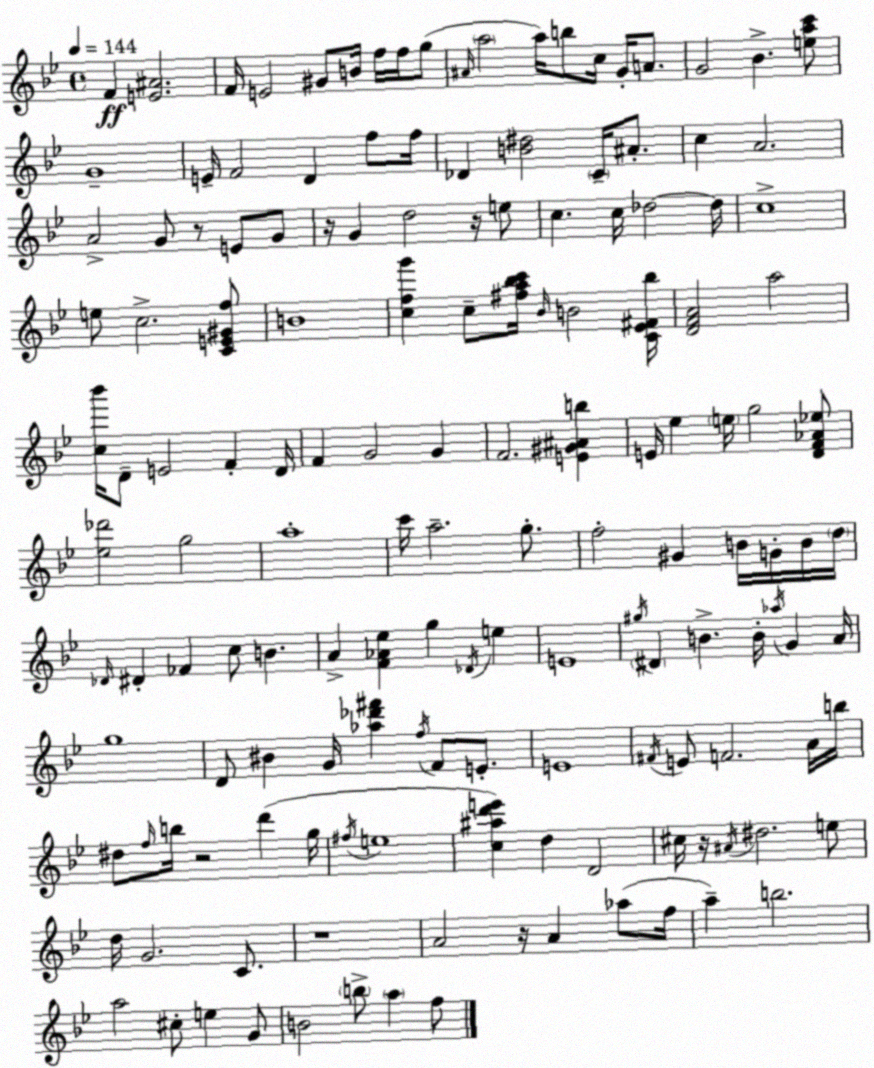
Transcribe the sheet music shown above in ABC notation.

X:1
T:
M:C
L:1/8
Q:1/4=144
K:Bb
!ff!F2 [=E^A]6 | F/2 =E4 ^G =B/2 f/2 f/2 (=g | {^A/2} =a4 =a/2) =b c/2 .G/2 =A3/2 | G4 !accent!B3 [=eac'] |
!tenuto!G8 | !tenuto!=E/2 F4 D2 f f/2 | _D2 [=B^d]4 !tenuto!C/2 .^A3/2 | c2 A6 |
!accent!A4 G z =E G | z/2 G2 d4 z/2 =e | c3 c/2 _d4- _d/2 | !accent!c8 |
=e !accent!c6 [C=E^Gf] | =B8 | [cfg']2 !tenuto!c [^fabc']/2 {B/2} =B4 [CE^F_b]/2 | [DFA]4 a4 |
[cb']/2 !tenuto!D =E4 .F2 D/2 | F2 G4 G2 | F6 [=E^G^A=b]2 | =E/2 _e2 =e/2 g4 [DF_A_e] |
[e_d']4 g4 | .a8 | c'/2 !tenuto!a6 .g3/2 | .f4 ^G2 =B/2 .=G/2 =B/2 d/2 |
{_D/2} .^D2 _F2 c =B3 | !accent!A2 [F_Ae]2 g2 {/_D/2} =e2 | =E8 | {/^g/2} ^D2 !accent!=B3 .=B/2 {/_a/2} =G2 =A/2 |
g8 | D ^B2 G/2 [_a_d'^f']2 {/=f/2} =F .=E3/2 | =E8 | {/^F/2} =E =F6 A/2 =b/2 |
^d {f/2} =b/2 z4 (=d'2 g/2 | {/^f/2} =e8 | [c^ad'=e']2) d2 D4 | ^c/2 z/2 {/^A/2} ^d6 =e |
d/2 G6 C3/2 | z8 | A4 z/2 A2 (_a f/2 | !tenuto!a2) =b6 |
a4 .^c =e2 G | =B4 !accent!=b a2 f |]